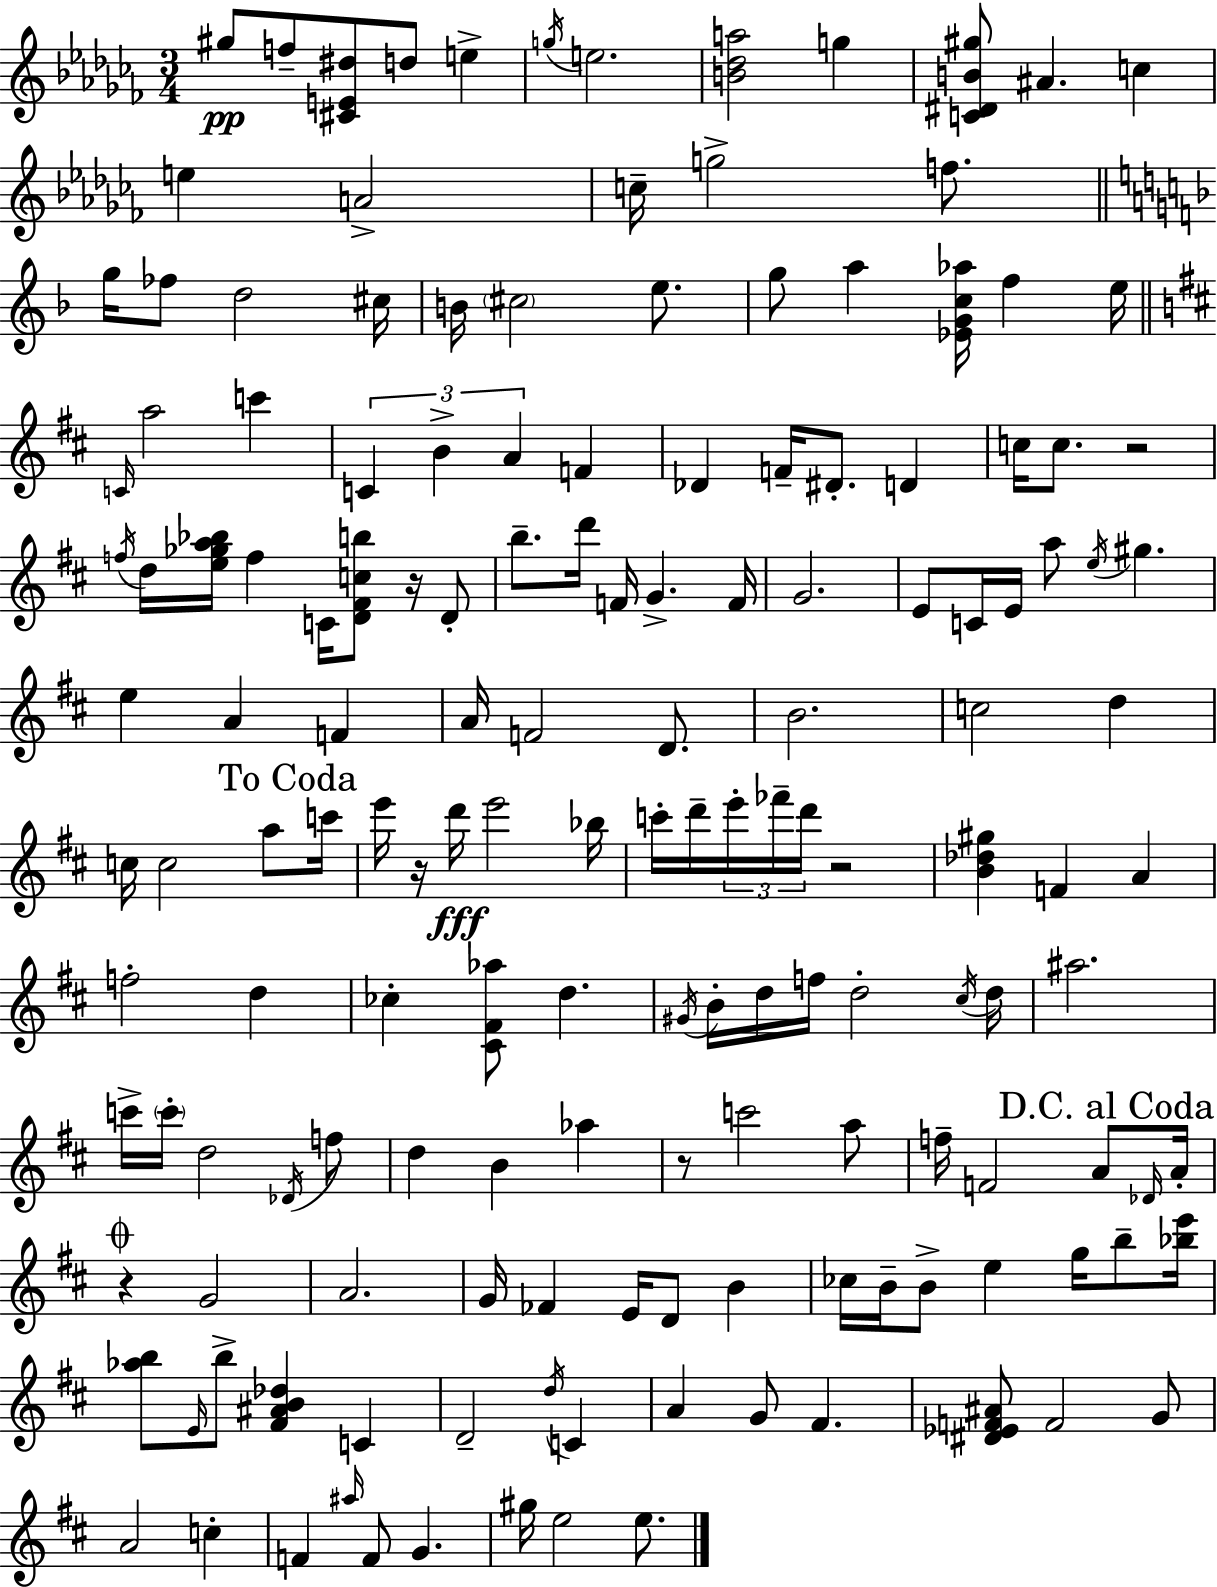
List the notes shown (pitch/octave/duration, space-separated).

G#5/e F5/e [C#4,E4,D#5]/e D5/e E5/q {G5/s} E5/h. [B4,Db5,A5]/h G5/q [C4,D#4,B4,G#5]/e A#4/q. C5/q E5/q A4/h C5/s G5/h F5/e. G5/s Fb5/e D5/h C#5/s B4/s C#5/h E5/e. G5/e A5/q [Eb4,G4,C5,Ab5]/s F5/q E5/s {C4/s} A5/h C6/q 3(C4/q B4/q A4/q) F4/q Db4/q F4/s D#4/e. D4/q C5/s C5/e. R/h {F5/s} D5/s [E5,Gb5,A5,Bb5]/s F5/q C4/s [D4,F#4,C5,B5]/e R/s D4/e B5/e. D6/s F4/s G4/q. F4/s G4/h. E4/e C4/s E4/s A5/e {E5/s} G#5/q. E5/q A4/q F4/q A4/s F4/h D4/e. B4/h. C5/h D5/q C5/s C5/h A5/e C6/s E6/s R/s D6/s E6/h Bb5/s C6/s D6/s 3(E6/s Fb6/s D6/s) R/h [B4,Db5,G#5]/q F4/q A4/q F5/h D5/q Cb5/q [C#4,F#4,Ab5]/e D5/q. {G#4/s} B4/s D5/s F5/s D5/h {C#5/s} D5/s A#5/h. C6/s C6/s D5/h {Db4/s} F5/e D5/q B4/q Ab5/q R/e C6/h A5/e F5/s F4/h A4/e {Db4/s} A4/s R/q G4/h A4/h. G4/s Fb4/q E4/s D4/e B4/q Cb5/s B4/s B4/e E5/q G5/s B5/e [Bb5,E6]/s [Ab5,B5]/e {E4/s} B5/e [F#4,A#4,B4,Db5]/q C4/q D4/h {D5/s} C4/q A4/q G4/e F#4/q. [D#4,Eb4,F4,A#4]/e F4/h G4/e A4/h C5/q F4/q {A#5/s} F4/e G4/q. G#5/s E5/h E5/e.